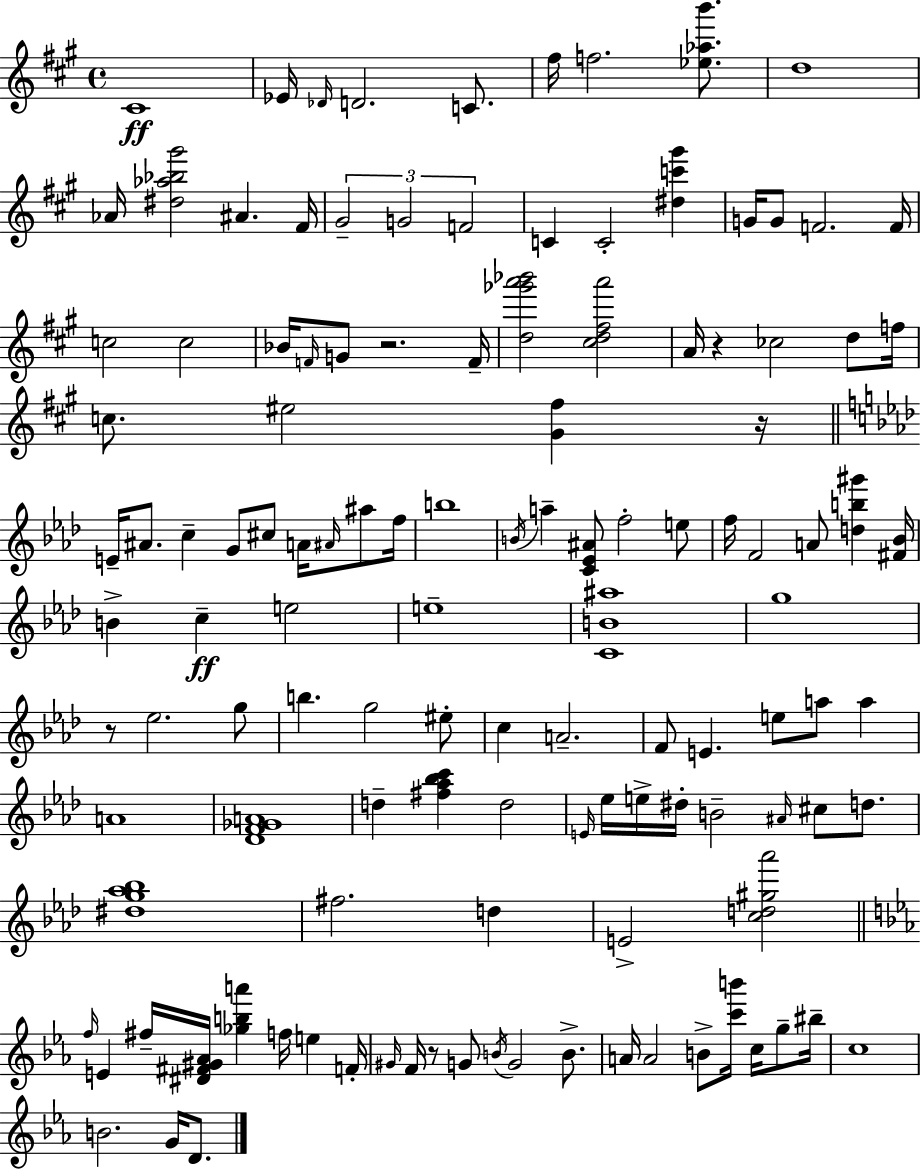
{
  \clef treble
  \time 4/4
  \defaultTimeSignature
  \key a \major
  cis'1\ff | ees'16 \grace { des'16 } d'2. c'8. | fis''16 f''2. <ees'' aes'' b'''>8. | d''1 | \break aes'16 <dis'' aes'' bes'' gis'''>2 ais'4. fis'16 | \tuplet 3/2 { gis'2-- g'2 f'2 } | c'4 c'2-. <dis'' c''' gis'''>4 | g'16 g'8 f'2. f'16 | \break c''2 c''2 | bes'16 \grace { f'16 } g'8 r2. f'16-- | <d'' ges''' a''' bes'''>2 <cis'' d'' fis'' a'''>2 | a'16 r4 ces''2 d''8 f''16 | \break c''8. eis''2 <gis' fis''>4 r16 | \bar "||" \break \key aes \major e'16-- ais'8. c''4-- g'8 cis''8 a'16 \grace { ais'16 } ais''8 f''16 | b''1 | \acciaccatura { b'16 } a''4-- <c' ees' ais'>8 f''2-. e''8 | f''16 f'2 a'8 <d'' b'' gis'''>4 <fis' bes'>16 | \break b'4-> c''4--\ff e''2 | e''1-- | <c' b' ais''>1 | g''1 | \break r8 ees''2. g''8 | b''4. g''2 eis''8-. | c''4 a'2.-- | f'8 e'4. e''8 a''8 a''4 | \break a'1 | <des' f' ges' a'>1 | d''4-- <fis'' aes'' bes'' c'''>4 d''2 | \grace { e'16 } ees''16 e''16-> dis''16-. b'2-- \grace { ais'16 } cis''8 d''8. | \break <dis'' g'' aes'' bes''>1 | fis''2. d''4 | e'2-> <c'' d'' gis'' aes'''>2 | \bar "||" \break \key c \minor \grace { f''16 } e'4 fis''16-- <dis' fis' gis' aes'>16 <ges'' b'' a'''>4 f''16 e''4 f'16-. | \grace { gis'16 } f'16 r8 g'8 \acciaccatura { b'16 } g'2 b'8.-> | a'16 a'2 b'8-> <c''' b'''>16 c''16 g''8-- bis''16-- | c''1 | \break b'2. g'16 d'8. | \bar "|."
}